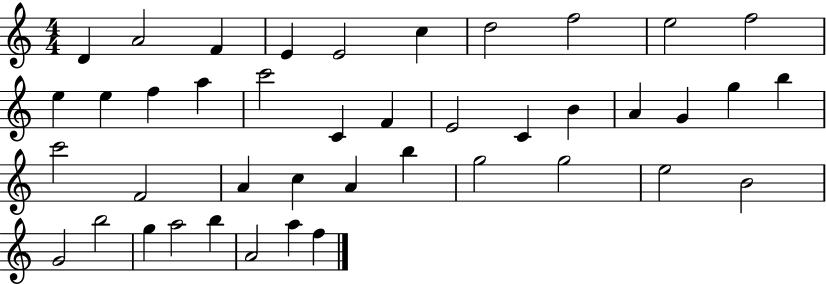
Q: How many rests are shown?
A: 0